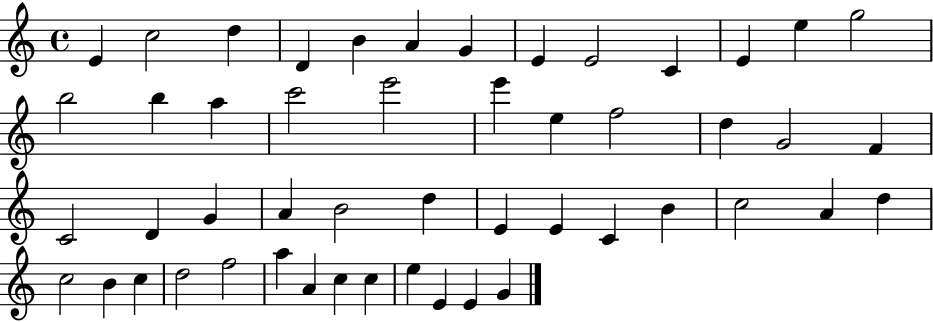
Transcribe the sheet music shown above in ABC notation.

X:1
T:
M:C
L:1/8
K:C
E2 c4 d2 | D2 B2 A2 G2 | E2 E4 C2 | E2 e2 g4 |
b4 b2 a2 | c'4 e'4 | e'2 e2 f4 | d2 G4 F2 |
C4 D2 G2 | A2 B4 d2 | E2 E2 C2 B2 | c4 A2 d2 |
c4 B2 c2 | d4 f4 | a2 A2 c2 c2 | e2 E2 E2 G2 |]